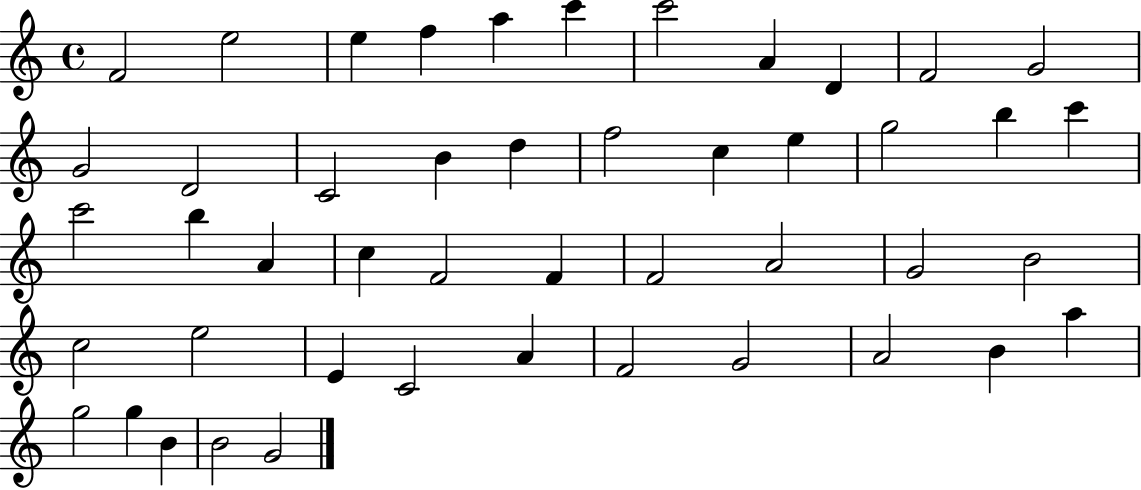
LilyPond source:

{
  \clef treble
  \time 4/4
  \defaultTimeSignature
  \key c \major
  f'2 e''2 | e''4 f''4 a''4 c'''4 | c'''2 a'4 d'4 | f'2 g'2 | \break g'2 d'2 | c'2 b'4 d''4 | f''2 c''4 e''4 | g''2 b''4 c'''4 | \break c'''2 b''4 a'4 | c''4 f'2 f'4 | f'2 a'2 | g'2 b'2 | \break c''2 e''2 | e'4 c'2 a'4 | f'2 g'2 | a'2 b'4 a''4 | \break g''2 g''4 b'4 | b'2 g'2 | \bar "|."
}